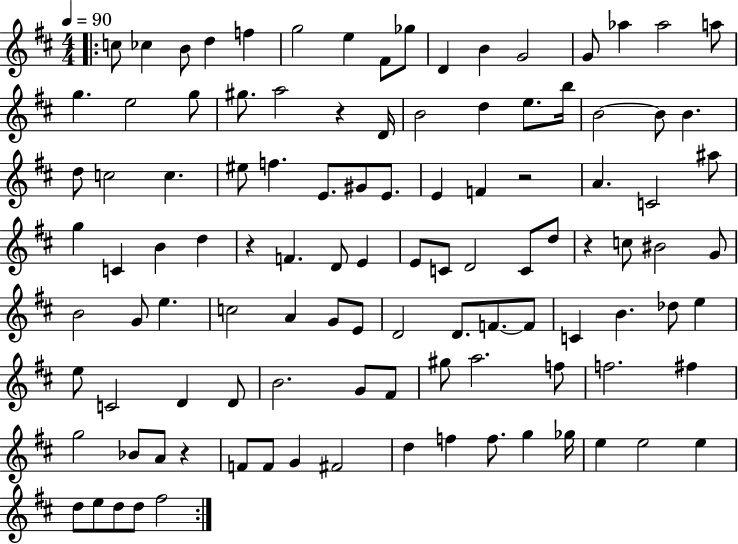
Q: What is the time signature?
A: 4/4